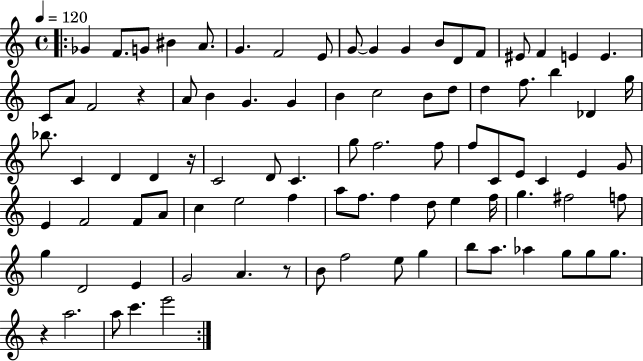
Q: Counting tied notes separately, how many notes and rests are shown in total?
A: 89